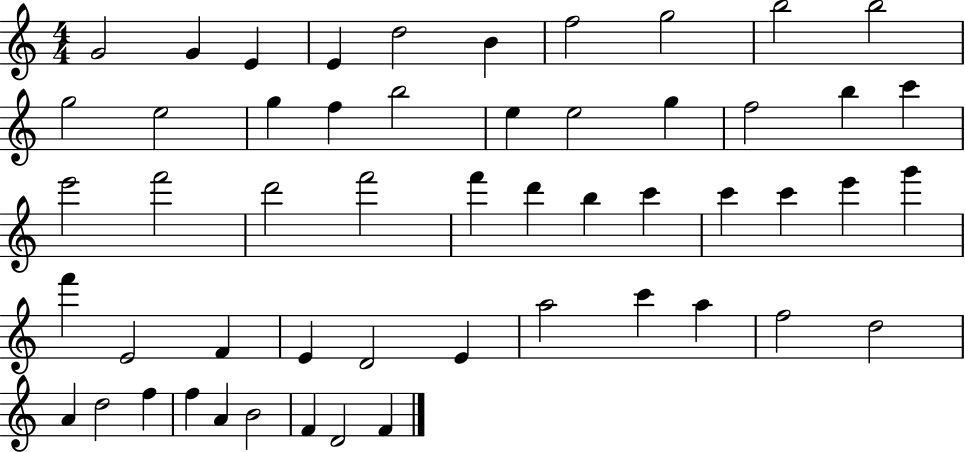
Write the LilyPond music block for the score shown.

{
  \clef treble
  \numericTimeSignature
  \time 4/4
  \key c \major
  g'2 g'4 e'4 | e'4 d''2 b'4 | f''2 g''2 | b''2 b''2 | \break g''2 e''2 | g''4 f''4 b''2 | e''4 e''2 g''4 | f''2 b''4 c'''4 | \break e'''2 f'''2 | d'''2 f'''2 | f'''4 d'''4 b''4 c'''4 | c'''4 c'''4 e'''4 g'''4 | \break f'''4 e'2 f'4 | e'4 d'2 e'4 | a''2 c'''4 a''4 | f''2 d''2 | \break a'4 d''2 f''4 | f''4 a'4 b'2 | f'4 d'2 f'4 | \bar "|."
}